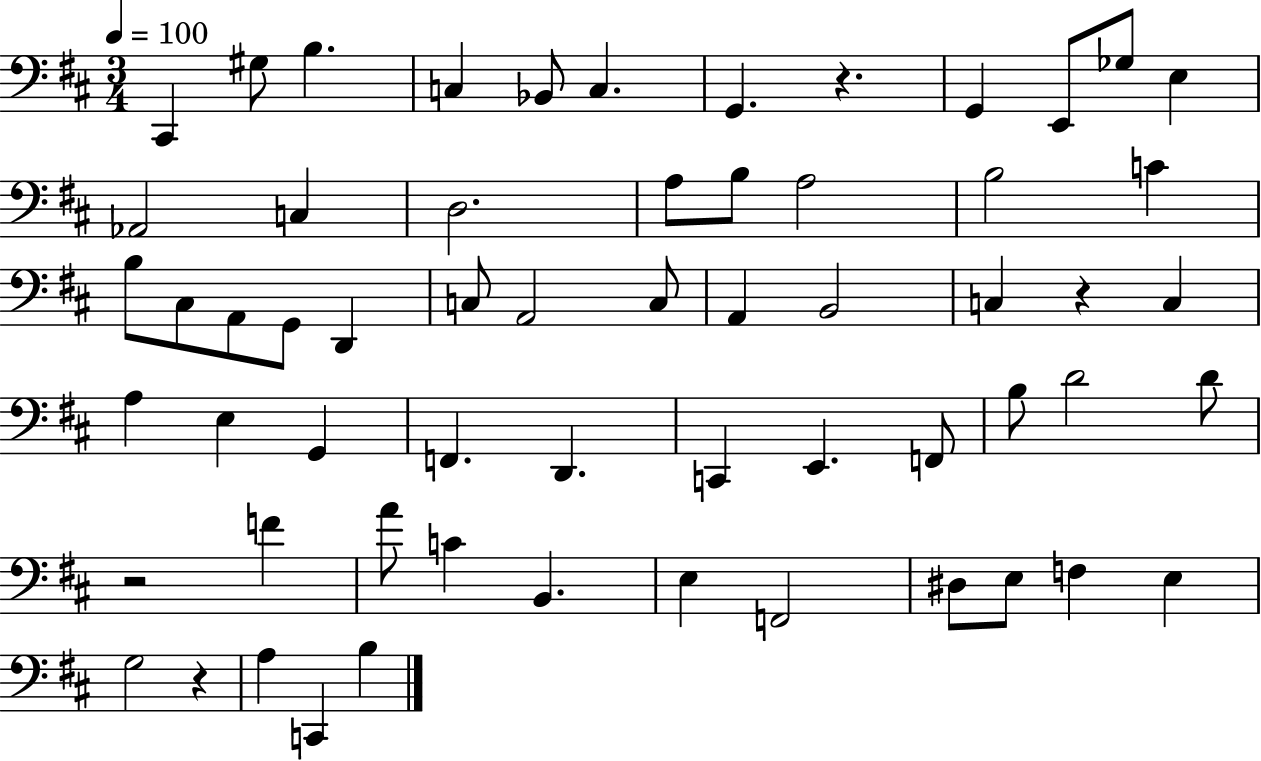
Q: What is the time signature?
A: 3/4